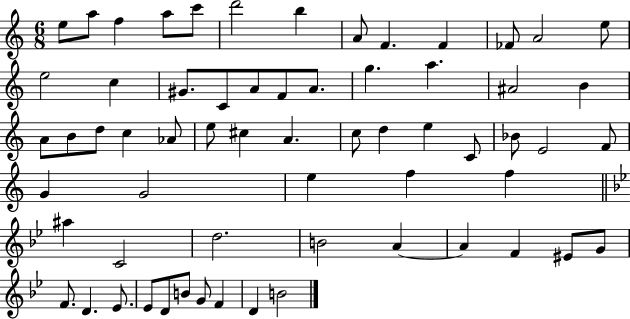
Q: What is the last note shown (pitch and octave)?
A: B4